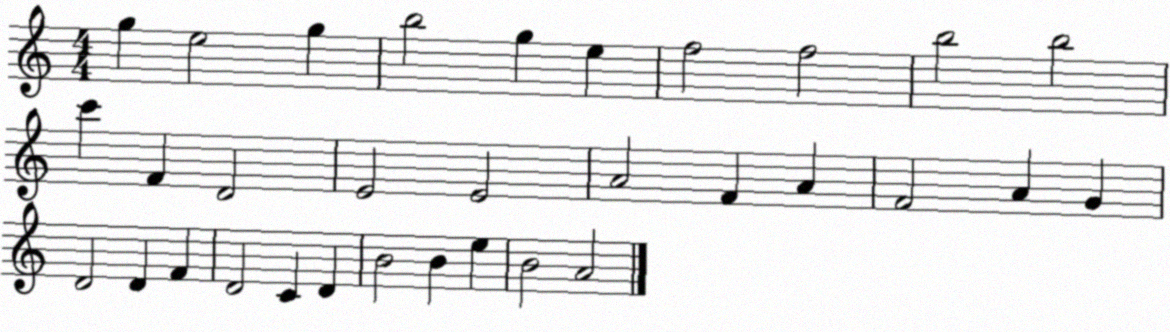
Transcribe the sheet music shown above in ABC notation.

X:1
T:
M:4/4
L:1/8
K:C
g2 e4 g2 | b4 g2 e2 | f4 f4 | b4 b4 |
c'2 F2 D4 | E4 E4 | A4 F2 A2 | F4 A2 G2 |
D4 D2 F2 | D4 C2 D2 | B4 B2 e2 | B4 A4 |]